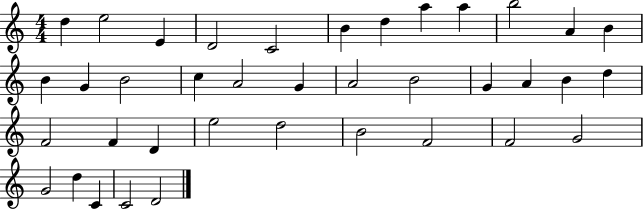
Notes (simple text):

D5/q E5/h E4/q D4/h C4/h B4/q D5/q A5/q A5/q B5/h A4/q B4/q B4/q G4/q B4/h C5/q A4/h G4/q A4/h B4/h G4/q A4/q B4/q D5/q F4/h F4/q D4/q E5/h D5/h B4/h F4/h F4/h G4/h G4/h D5/q C4/q C4/h D4/h